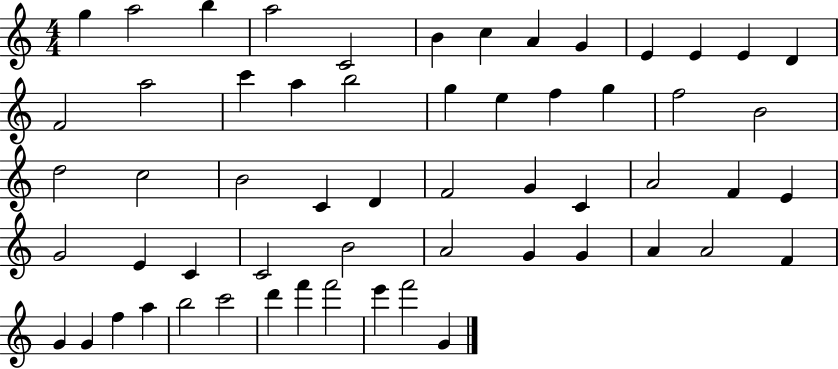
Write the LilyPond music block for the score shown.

{
  \clef treble
  \numericTimeSignature
  \time 4/4
  \key c \major
  g''4 a''2 b''4 | a''2 c'2 | b'4 c''4 a'4 g'4 | e'4 e'4 e'4 d'4 | \break f'2 a''2 | c'''4 a''4 b''2 | g''4 e''4 f''4 g''4 | f''2 b'2 | \break d''2 c''2 | b'2 c'4 d'4 | f'2 g'4 c'4 | a'2 f'4 e'4 | \break g'2 e'4 c'4 | c'2 b'2 | a'2 g'4 g'4 | a'4 a'2 f'4 | \break g'4 g'4 f''4 a''4 | b''2 c'''2 | d'''4 f'''4 f'''2 | e'''4 f'''2 g'4 | \break \bar "|."
}